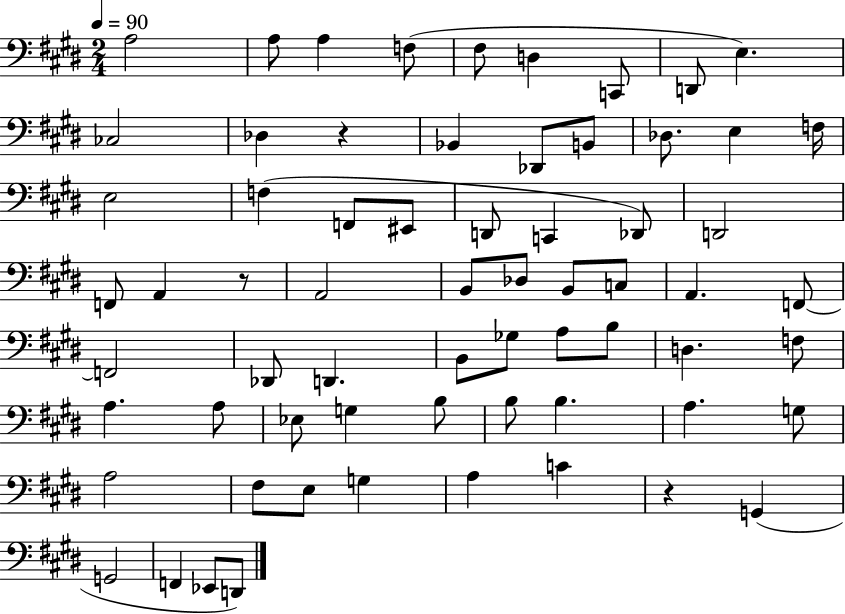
A3/h A3/e A3/q F3/e F#3/e D3/q C2/e D2/e E3/q. Cb3/h Db3/q R/q Bb2/q Db2/e B2/e Db3/e. E3/q F3/s E3/h F3/q F2/e E#2/e D2/e C2/q Db2/e D2/h F2/e A2/q R/e A2/h B2/e Db3/e B2/e C3/e A2/q. F2/e F2/h Db2/e D2/q. B2/e Gb3/e A3/e B3/e D3/q. F3/e A3/q. A3/e Eb3/e G3/q B3/e B3/e B3/q. A3/q. G3/e A3/h F#3/e E3/e G3/q A3/q C4/q R/q G2/q G2/h F2/q Eb2/e D2/e